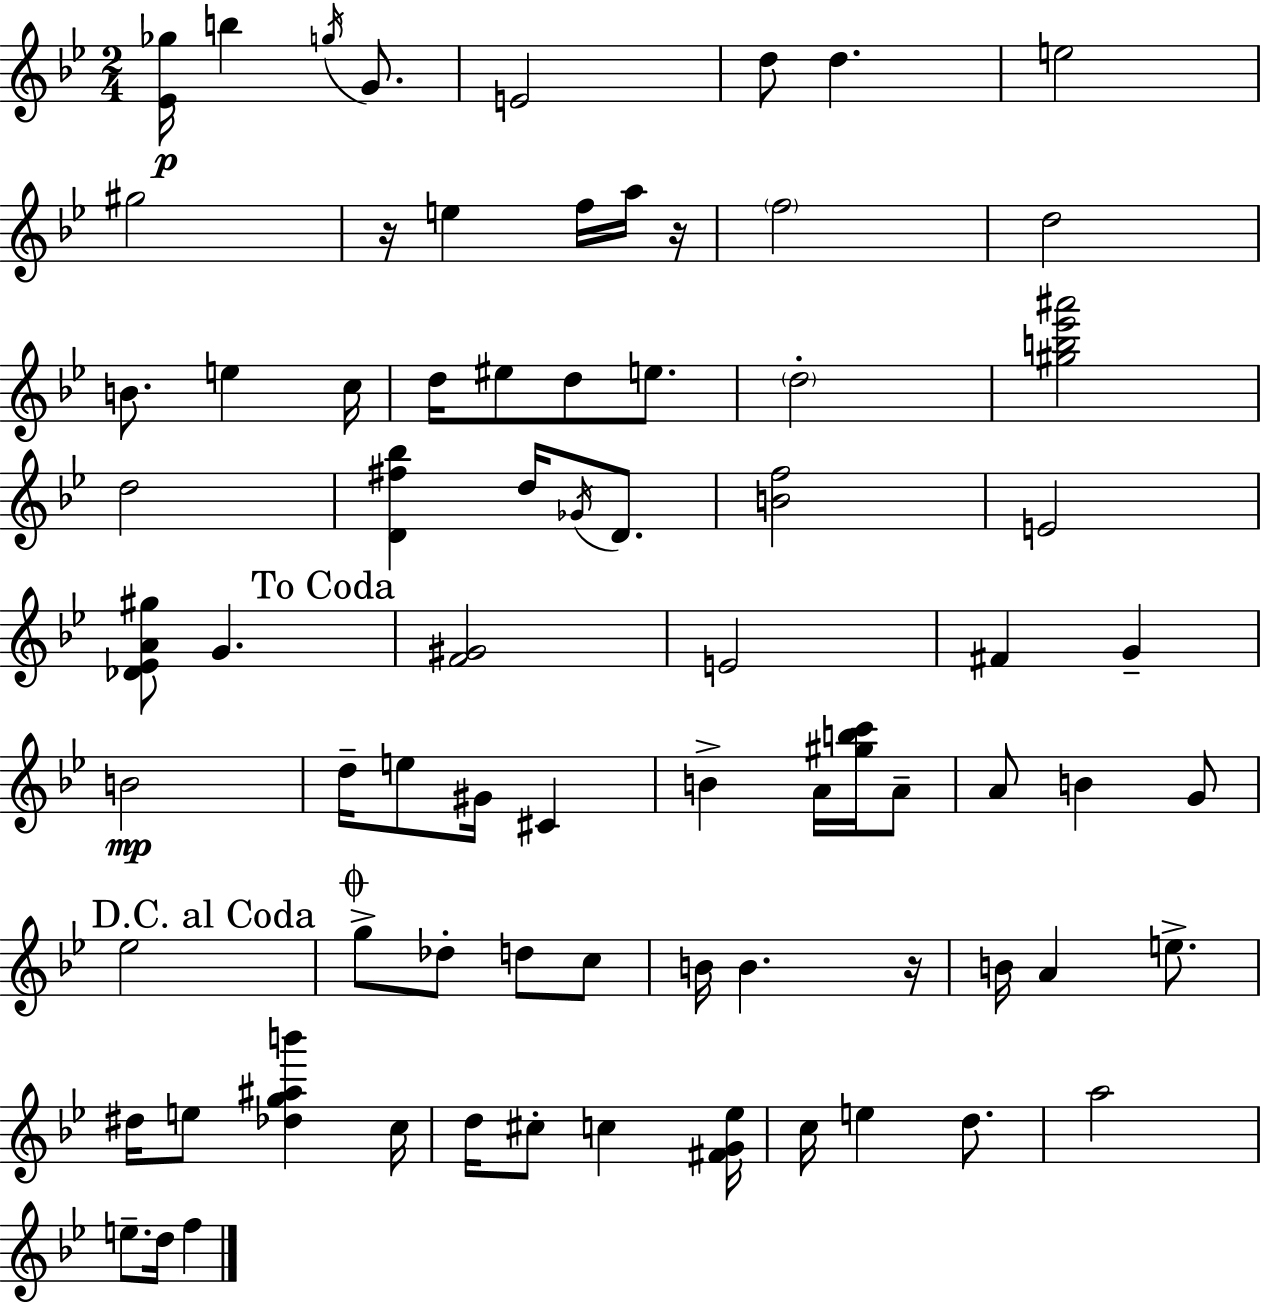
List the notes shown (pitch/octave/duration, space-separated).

[Eb4,Gb5]/s B5/q {G5/s} G4/e. E4/h D5/e D5/q. E5/h G#5/h R/s E5/q F5/s A5/s R/s F5/h D5/h B4/e. E5/q C5/s D5/s E#5/e D5/e E5/e. D5/h [G#5,B5,Eb6,A#6]/h D5/h [D4,F#5,Bb5]/q D5/s {Gb4/s} D4/e. [B4,F5]/h E4/h [Db4,Eb4,A4,G#5]/e G4/q. [F4,G#4]/h E4/h F#4/q G4/q B4/h D5/s E5/e G#4/s C#4/q B4/q A4/s [G#5,B5,C6]/s A4/e A4/e B4/q G4/e Eb5/h G5/e Db5/e D5/e C5/e B4/s B4/q. R/s B4/s A4/q E5/e. D#5/s E5/e [Db5,G5,A#5,B6]/q C5/s D5/s C#5/e C5/q [F#4,G4,Eb5]/s C5/s E5/q D5/e. A5/h E5/e. D5/s F5/q